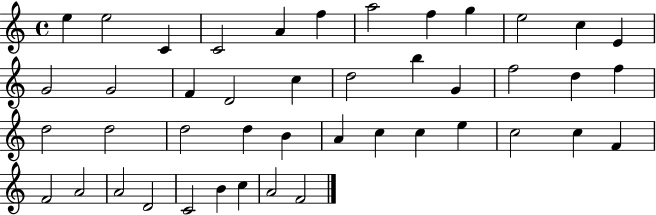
E5/q E5/h C4/q C4/h A4/q F5/q A5/h F5/q G5/q E5/h C5/q E4/q G4/h G4/h F4/q D4/h C5/q D5/h B5/q G4/q F5/h D5/q F5/q D5/h D5/h D5/h D5/q B4/q A4/q C5/q C5/q E5/q C5/h C5/q F4/q F4/h A4/h A4/h D4/h C4/h B4/q C5/q A4/h F4/h